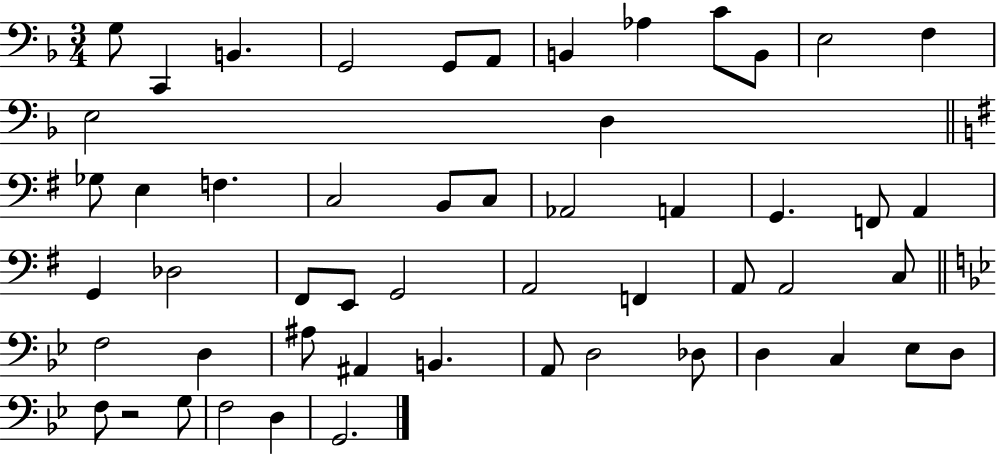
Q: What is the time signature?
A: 3/4